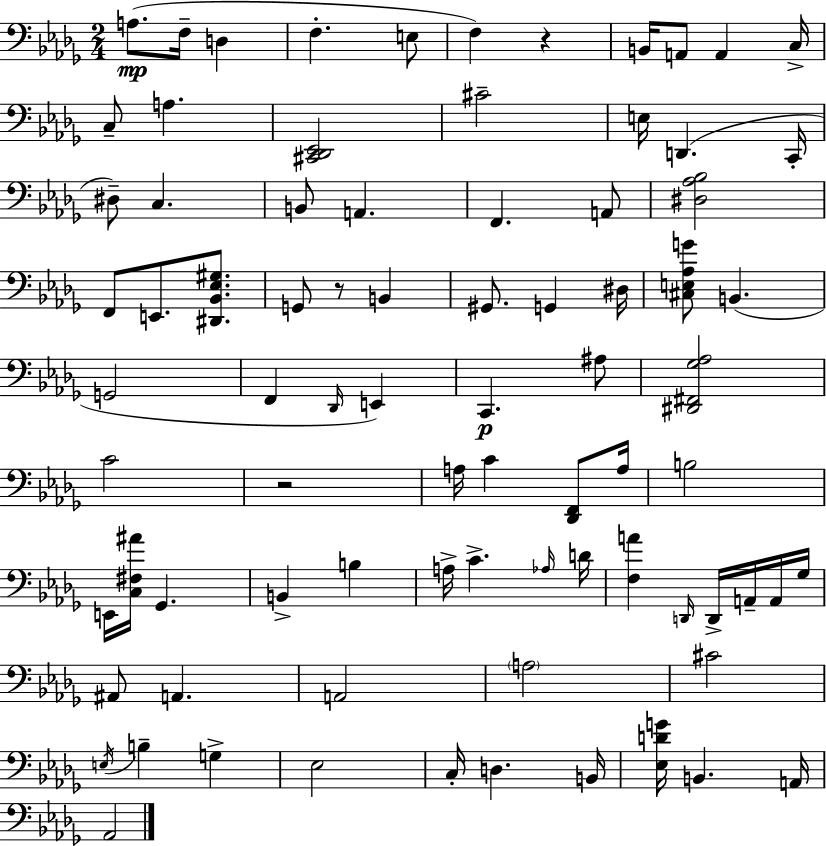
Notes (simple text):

A3/e. F3/s D3/q F3/q. E3/e F3/q R/q B2/s A2/e A2/q C3/s C3/e A3/q. [C#2,Db2,Eb2]/h C#4/h E3/s D2/q. C2/s D#3/e C3/q. B2/e A2/q. F2/q. A2/e [D#3,Ab3,Bb3]/h F2/e E2/e. [D#2,Bb2,Eb3,G#3]/e. G2/e R/e B2/q G#2/e. G2/q D#3/s [C#3,E3,Ab3,G4]/e B2/q. G2/h F2/q {Db2/s} E2/q C2/q. A#3/e [D#2,F#2,Gb3,Ab3]/h C4/h R/h A3/s C4/q [Db2,F2]/e A3/s B3/h E2/s [C3,F#3,A#4]/s Gb2/q. B2/q B3/q A3/s C4/q. {Ab3/s} D4/s [F3,A4]/q {D2/s} D2/s A2/s A2/s Gb3/s A#2/e A2/q. A2/h A3/h C#4/h {E3/s} B3/q G3/q Eb3/h C3/s D3/q. B2/s [Eb3,D4,G4]/s B2/q. A2/s Ab2/h